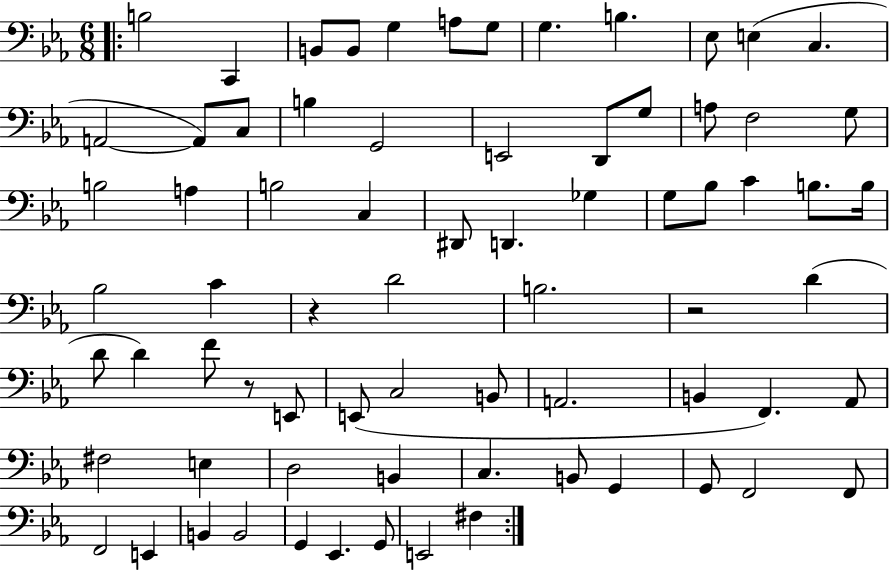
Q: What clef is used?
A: bass